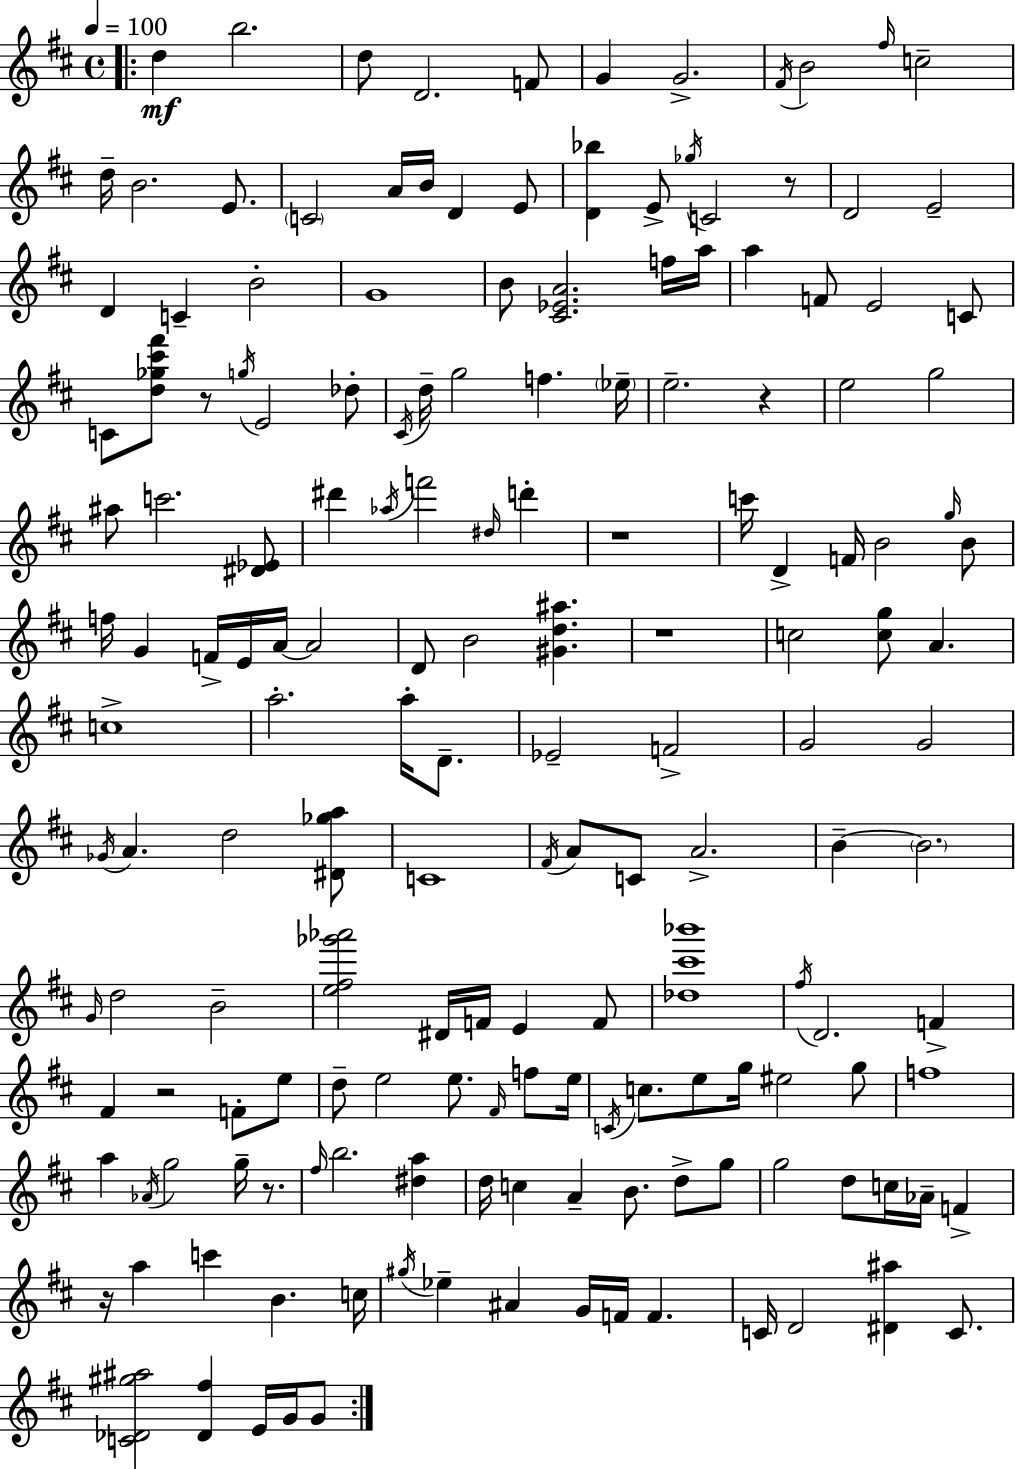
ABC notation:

X:1
T:
M:C
L:1/8
Q:1/4=100
K:D
|: !mf!d2 b6 | d D6 =F | G2 !accent!G6 | {/F/2} B4 {f/2} !tenuto!=c4 |
!tenuto!d/2 B6 E3/2 | =C4 A/2 B/2 D2 E | [D_b]2 !accent!E {/_g/2} =C4 z | D4 !tenuto!E4 |
D2 !tenuto!=C2 .B4 | G8 | B [C_EA]6 =f/2 a/2 | a2 =F E4 =C |
=C [d_g^c'f'] z {/=g/2} E4 ._d | {/C/2} !tenuto!d/2 g4 =f3 !tenuto!_e/2 | !tenuto!e6 z2 | e4 g4 |
^a =c'6 [^D_E] | ^d'2 {/_a/2} =f'4 {^d/2} .=d'2 | z8 | =c'/2 !accent!D2 =F/2 B4 {g/2} B |
=f/2 G2 !accent!=F/2 E/2 A/2- A4 | D B4 [^Gd^a]3 | z8 | =c4 [=cg] A3 |
!accent!=c8 | .a6 .a/2 !tenuto!D3/2 | !tenuto!_E4 !accent!=F4 | G4 G4 |
{/_G/2} A3 d4 [^D_ga] | =C8 | {/F/2} A =C !accent!A6 | !tenuto!B2- B6 |
{G/2} d4 !tenuto!B4 | [ef_g'_a']4 ^D/2 =F/2 E2 =F | [_dc'_b']8 | {/f/2} D6 !accent!=F2 |
F2 z4 .=F e | !tenuto!d e4 e3/2 {F/2} =f e/2 | {/=C/2} =c3/2 e g/2 ^e4 g | =f8 |
a2 {/_A/2} g4 !tenuto!g/2 z3/2 | {f/2} b6 [^da]2 | d/2 =c2 !tenuto!A2 B3/2 !accent!d g | g4 d =c/2 !tenuto!_A/2 !accent!=F2 |
z/2 a2 =c'2 B3 =c/2 | {/^g/2} !tenuto!_e2 ^A2 =G/2 =F/2 =F3 | =C/2 D4 [^D^a]2 =C3/2 | [=C_D^g^a]4 [_Df]2 E/2 =G/2 =G :|